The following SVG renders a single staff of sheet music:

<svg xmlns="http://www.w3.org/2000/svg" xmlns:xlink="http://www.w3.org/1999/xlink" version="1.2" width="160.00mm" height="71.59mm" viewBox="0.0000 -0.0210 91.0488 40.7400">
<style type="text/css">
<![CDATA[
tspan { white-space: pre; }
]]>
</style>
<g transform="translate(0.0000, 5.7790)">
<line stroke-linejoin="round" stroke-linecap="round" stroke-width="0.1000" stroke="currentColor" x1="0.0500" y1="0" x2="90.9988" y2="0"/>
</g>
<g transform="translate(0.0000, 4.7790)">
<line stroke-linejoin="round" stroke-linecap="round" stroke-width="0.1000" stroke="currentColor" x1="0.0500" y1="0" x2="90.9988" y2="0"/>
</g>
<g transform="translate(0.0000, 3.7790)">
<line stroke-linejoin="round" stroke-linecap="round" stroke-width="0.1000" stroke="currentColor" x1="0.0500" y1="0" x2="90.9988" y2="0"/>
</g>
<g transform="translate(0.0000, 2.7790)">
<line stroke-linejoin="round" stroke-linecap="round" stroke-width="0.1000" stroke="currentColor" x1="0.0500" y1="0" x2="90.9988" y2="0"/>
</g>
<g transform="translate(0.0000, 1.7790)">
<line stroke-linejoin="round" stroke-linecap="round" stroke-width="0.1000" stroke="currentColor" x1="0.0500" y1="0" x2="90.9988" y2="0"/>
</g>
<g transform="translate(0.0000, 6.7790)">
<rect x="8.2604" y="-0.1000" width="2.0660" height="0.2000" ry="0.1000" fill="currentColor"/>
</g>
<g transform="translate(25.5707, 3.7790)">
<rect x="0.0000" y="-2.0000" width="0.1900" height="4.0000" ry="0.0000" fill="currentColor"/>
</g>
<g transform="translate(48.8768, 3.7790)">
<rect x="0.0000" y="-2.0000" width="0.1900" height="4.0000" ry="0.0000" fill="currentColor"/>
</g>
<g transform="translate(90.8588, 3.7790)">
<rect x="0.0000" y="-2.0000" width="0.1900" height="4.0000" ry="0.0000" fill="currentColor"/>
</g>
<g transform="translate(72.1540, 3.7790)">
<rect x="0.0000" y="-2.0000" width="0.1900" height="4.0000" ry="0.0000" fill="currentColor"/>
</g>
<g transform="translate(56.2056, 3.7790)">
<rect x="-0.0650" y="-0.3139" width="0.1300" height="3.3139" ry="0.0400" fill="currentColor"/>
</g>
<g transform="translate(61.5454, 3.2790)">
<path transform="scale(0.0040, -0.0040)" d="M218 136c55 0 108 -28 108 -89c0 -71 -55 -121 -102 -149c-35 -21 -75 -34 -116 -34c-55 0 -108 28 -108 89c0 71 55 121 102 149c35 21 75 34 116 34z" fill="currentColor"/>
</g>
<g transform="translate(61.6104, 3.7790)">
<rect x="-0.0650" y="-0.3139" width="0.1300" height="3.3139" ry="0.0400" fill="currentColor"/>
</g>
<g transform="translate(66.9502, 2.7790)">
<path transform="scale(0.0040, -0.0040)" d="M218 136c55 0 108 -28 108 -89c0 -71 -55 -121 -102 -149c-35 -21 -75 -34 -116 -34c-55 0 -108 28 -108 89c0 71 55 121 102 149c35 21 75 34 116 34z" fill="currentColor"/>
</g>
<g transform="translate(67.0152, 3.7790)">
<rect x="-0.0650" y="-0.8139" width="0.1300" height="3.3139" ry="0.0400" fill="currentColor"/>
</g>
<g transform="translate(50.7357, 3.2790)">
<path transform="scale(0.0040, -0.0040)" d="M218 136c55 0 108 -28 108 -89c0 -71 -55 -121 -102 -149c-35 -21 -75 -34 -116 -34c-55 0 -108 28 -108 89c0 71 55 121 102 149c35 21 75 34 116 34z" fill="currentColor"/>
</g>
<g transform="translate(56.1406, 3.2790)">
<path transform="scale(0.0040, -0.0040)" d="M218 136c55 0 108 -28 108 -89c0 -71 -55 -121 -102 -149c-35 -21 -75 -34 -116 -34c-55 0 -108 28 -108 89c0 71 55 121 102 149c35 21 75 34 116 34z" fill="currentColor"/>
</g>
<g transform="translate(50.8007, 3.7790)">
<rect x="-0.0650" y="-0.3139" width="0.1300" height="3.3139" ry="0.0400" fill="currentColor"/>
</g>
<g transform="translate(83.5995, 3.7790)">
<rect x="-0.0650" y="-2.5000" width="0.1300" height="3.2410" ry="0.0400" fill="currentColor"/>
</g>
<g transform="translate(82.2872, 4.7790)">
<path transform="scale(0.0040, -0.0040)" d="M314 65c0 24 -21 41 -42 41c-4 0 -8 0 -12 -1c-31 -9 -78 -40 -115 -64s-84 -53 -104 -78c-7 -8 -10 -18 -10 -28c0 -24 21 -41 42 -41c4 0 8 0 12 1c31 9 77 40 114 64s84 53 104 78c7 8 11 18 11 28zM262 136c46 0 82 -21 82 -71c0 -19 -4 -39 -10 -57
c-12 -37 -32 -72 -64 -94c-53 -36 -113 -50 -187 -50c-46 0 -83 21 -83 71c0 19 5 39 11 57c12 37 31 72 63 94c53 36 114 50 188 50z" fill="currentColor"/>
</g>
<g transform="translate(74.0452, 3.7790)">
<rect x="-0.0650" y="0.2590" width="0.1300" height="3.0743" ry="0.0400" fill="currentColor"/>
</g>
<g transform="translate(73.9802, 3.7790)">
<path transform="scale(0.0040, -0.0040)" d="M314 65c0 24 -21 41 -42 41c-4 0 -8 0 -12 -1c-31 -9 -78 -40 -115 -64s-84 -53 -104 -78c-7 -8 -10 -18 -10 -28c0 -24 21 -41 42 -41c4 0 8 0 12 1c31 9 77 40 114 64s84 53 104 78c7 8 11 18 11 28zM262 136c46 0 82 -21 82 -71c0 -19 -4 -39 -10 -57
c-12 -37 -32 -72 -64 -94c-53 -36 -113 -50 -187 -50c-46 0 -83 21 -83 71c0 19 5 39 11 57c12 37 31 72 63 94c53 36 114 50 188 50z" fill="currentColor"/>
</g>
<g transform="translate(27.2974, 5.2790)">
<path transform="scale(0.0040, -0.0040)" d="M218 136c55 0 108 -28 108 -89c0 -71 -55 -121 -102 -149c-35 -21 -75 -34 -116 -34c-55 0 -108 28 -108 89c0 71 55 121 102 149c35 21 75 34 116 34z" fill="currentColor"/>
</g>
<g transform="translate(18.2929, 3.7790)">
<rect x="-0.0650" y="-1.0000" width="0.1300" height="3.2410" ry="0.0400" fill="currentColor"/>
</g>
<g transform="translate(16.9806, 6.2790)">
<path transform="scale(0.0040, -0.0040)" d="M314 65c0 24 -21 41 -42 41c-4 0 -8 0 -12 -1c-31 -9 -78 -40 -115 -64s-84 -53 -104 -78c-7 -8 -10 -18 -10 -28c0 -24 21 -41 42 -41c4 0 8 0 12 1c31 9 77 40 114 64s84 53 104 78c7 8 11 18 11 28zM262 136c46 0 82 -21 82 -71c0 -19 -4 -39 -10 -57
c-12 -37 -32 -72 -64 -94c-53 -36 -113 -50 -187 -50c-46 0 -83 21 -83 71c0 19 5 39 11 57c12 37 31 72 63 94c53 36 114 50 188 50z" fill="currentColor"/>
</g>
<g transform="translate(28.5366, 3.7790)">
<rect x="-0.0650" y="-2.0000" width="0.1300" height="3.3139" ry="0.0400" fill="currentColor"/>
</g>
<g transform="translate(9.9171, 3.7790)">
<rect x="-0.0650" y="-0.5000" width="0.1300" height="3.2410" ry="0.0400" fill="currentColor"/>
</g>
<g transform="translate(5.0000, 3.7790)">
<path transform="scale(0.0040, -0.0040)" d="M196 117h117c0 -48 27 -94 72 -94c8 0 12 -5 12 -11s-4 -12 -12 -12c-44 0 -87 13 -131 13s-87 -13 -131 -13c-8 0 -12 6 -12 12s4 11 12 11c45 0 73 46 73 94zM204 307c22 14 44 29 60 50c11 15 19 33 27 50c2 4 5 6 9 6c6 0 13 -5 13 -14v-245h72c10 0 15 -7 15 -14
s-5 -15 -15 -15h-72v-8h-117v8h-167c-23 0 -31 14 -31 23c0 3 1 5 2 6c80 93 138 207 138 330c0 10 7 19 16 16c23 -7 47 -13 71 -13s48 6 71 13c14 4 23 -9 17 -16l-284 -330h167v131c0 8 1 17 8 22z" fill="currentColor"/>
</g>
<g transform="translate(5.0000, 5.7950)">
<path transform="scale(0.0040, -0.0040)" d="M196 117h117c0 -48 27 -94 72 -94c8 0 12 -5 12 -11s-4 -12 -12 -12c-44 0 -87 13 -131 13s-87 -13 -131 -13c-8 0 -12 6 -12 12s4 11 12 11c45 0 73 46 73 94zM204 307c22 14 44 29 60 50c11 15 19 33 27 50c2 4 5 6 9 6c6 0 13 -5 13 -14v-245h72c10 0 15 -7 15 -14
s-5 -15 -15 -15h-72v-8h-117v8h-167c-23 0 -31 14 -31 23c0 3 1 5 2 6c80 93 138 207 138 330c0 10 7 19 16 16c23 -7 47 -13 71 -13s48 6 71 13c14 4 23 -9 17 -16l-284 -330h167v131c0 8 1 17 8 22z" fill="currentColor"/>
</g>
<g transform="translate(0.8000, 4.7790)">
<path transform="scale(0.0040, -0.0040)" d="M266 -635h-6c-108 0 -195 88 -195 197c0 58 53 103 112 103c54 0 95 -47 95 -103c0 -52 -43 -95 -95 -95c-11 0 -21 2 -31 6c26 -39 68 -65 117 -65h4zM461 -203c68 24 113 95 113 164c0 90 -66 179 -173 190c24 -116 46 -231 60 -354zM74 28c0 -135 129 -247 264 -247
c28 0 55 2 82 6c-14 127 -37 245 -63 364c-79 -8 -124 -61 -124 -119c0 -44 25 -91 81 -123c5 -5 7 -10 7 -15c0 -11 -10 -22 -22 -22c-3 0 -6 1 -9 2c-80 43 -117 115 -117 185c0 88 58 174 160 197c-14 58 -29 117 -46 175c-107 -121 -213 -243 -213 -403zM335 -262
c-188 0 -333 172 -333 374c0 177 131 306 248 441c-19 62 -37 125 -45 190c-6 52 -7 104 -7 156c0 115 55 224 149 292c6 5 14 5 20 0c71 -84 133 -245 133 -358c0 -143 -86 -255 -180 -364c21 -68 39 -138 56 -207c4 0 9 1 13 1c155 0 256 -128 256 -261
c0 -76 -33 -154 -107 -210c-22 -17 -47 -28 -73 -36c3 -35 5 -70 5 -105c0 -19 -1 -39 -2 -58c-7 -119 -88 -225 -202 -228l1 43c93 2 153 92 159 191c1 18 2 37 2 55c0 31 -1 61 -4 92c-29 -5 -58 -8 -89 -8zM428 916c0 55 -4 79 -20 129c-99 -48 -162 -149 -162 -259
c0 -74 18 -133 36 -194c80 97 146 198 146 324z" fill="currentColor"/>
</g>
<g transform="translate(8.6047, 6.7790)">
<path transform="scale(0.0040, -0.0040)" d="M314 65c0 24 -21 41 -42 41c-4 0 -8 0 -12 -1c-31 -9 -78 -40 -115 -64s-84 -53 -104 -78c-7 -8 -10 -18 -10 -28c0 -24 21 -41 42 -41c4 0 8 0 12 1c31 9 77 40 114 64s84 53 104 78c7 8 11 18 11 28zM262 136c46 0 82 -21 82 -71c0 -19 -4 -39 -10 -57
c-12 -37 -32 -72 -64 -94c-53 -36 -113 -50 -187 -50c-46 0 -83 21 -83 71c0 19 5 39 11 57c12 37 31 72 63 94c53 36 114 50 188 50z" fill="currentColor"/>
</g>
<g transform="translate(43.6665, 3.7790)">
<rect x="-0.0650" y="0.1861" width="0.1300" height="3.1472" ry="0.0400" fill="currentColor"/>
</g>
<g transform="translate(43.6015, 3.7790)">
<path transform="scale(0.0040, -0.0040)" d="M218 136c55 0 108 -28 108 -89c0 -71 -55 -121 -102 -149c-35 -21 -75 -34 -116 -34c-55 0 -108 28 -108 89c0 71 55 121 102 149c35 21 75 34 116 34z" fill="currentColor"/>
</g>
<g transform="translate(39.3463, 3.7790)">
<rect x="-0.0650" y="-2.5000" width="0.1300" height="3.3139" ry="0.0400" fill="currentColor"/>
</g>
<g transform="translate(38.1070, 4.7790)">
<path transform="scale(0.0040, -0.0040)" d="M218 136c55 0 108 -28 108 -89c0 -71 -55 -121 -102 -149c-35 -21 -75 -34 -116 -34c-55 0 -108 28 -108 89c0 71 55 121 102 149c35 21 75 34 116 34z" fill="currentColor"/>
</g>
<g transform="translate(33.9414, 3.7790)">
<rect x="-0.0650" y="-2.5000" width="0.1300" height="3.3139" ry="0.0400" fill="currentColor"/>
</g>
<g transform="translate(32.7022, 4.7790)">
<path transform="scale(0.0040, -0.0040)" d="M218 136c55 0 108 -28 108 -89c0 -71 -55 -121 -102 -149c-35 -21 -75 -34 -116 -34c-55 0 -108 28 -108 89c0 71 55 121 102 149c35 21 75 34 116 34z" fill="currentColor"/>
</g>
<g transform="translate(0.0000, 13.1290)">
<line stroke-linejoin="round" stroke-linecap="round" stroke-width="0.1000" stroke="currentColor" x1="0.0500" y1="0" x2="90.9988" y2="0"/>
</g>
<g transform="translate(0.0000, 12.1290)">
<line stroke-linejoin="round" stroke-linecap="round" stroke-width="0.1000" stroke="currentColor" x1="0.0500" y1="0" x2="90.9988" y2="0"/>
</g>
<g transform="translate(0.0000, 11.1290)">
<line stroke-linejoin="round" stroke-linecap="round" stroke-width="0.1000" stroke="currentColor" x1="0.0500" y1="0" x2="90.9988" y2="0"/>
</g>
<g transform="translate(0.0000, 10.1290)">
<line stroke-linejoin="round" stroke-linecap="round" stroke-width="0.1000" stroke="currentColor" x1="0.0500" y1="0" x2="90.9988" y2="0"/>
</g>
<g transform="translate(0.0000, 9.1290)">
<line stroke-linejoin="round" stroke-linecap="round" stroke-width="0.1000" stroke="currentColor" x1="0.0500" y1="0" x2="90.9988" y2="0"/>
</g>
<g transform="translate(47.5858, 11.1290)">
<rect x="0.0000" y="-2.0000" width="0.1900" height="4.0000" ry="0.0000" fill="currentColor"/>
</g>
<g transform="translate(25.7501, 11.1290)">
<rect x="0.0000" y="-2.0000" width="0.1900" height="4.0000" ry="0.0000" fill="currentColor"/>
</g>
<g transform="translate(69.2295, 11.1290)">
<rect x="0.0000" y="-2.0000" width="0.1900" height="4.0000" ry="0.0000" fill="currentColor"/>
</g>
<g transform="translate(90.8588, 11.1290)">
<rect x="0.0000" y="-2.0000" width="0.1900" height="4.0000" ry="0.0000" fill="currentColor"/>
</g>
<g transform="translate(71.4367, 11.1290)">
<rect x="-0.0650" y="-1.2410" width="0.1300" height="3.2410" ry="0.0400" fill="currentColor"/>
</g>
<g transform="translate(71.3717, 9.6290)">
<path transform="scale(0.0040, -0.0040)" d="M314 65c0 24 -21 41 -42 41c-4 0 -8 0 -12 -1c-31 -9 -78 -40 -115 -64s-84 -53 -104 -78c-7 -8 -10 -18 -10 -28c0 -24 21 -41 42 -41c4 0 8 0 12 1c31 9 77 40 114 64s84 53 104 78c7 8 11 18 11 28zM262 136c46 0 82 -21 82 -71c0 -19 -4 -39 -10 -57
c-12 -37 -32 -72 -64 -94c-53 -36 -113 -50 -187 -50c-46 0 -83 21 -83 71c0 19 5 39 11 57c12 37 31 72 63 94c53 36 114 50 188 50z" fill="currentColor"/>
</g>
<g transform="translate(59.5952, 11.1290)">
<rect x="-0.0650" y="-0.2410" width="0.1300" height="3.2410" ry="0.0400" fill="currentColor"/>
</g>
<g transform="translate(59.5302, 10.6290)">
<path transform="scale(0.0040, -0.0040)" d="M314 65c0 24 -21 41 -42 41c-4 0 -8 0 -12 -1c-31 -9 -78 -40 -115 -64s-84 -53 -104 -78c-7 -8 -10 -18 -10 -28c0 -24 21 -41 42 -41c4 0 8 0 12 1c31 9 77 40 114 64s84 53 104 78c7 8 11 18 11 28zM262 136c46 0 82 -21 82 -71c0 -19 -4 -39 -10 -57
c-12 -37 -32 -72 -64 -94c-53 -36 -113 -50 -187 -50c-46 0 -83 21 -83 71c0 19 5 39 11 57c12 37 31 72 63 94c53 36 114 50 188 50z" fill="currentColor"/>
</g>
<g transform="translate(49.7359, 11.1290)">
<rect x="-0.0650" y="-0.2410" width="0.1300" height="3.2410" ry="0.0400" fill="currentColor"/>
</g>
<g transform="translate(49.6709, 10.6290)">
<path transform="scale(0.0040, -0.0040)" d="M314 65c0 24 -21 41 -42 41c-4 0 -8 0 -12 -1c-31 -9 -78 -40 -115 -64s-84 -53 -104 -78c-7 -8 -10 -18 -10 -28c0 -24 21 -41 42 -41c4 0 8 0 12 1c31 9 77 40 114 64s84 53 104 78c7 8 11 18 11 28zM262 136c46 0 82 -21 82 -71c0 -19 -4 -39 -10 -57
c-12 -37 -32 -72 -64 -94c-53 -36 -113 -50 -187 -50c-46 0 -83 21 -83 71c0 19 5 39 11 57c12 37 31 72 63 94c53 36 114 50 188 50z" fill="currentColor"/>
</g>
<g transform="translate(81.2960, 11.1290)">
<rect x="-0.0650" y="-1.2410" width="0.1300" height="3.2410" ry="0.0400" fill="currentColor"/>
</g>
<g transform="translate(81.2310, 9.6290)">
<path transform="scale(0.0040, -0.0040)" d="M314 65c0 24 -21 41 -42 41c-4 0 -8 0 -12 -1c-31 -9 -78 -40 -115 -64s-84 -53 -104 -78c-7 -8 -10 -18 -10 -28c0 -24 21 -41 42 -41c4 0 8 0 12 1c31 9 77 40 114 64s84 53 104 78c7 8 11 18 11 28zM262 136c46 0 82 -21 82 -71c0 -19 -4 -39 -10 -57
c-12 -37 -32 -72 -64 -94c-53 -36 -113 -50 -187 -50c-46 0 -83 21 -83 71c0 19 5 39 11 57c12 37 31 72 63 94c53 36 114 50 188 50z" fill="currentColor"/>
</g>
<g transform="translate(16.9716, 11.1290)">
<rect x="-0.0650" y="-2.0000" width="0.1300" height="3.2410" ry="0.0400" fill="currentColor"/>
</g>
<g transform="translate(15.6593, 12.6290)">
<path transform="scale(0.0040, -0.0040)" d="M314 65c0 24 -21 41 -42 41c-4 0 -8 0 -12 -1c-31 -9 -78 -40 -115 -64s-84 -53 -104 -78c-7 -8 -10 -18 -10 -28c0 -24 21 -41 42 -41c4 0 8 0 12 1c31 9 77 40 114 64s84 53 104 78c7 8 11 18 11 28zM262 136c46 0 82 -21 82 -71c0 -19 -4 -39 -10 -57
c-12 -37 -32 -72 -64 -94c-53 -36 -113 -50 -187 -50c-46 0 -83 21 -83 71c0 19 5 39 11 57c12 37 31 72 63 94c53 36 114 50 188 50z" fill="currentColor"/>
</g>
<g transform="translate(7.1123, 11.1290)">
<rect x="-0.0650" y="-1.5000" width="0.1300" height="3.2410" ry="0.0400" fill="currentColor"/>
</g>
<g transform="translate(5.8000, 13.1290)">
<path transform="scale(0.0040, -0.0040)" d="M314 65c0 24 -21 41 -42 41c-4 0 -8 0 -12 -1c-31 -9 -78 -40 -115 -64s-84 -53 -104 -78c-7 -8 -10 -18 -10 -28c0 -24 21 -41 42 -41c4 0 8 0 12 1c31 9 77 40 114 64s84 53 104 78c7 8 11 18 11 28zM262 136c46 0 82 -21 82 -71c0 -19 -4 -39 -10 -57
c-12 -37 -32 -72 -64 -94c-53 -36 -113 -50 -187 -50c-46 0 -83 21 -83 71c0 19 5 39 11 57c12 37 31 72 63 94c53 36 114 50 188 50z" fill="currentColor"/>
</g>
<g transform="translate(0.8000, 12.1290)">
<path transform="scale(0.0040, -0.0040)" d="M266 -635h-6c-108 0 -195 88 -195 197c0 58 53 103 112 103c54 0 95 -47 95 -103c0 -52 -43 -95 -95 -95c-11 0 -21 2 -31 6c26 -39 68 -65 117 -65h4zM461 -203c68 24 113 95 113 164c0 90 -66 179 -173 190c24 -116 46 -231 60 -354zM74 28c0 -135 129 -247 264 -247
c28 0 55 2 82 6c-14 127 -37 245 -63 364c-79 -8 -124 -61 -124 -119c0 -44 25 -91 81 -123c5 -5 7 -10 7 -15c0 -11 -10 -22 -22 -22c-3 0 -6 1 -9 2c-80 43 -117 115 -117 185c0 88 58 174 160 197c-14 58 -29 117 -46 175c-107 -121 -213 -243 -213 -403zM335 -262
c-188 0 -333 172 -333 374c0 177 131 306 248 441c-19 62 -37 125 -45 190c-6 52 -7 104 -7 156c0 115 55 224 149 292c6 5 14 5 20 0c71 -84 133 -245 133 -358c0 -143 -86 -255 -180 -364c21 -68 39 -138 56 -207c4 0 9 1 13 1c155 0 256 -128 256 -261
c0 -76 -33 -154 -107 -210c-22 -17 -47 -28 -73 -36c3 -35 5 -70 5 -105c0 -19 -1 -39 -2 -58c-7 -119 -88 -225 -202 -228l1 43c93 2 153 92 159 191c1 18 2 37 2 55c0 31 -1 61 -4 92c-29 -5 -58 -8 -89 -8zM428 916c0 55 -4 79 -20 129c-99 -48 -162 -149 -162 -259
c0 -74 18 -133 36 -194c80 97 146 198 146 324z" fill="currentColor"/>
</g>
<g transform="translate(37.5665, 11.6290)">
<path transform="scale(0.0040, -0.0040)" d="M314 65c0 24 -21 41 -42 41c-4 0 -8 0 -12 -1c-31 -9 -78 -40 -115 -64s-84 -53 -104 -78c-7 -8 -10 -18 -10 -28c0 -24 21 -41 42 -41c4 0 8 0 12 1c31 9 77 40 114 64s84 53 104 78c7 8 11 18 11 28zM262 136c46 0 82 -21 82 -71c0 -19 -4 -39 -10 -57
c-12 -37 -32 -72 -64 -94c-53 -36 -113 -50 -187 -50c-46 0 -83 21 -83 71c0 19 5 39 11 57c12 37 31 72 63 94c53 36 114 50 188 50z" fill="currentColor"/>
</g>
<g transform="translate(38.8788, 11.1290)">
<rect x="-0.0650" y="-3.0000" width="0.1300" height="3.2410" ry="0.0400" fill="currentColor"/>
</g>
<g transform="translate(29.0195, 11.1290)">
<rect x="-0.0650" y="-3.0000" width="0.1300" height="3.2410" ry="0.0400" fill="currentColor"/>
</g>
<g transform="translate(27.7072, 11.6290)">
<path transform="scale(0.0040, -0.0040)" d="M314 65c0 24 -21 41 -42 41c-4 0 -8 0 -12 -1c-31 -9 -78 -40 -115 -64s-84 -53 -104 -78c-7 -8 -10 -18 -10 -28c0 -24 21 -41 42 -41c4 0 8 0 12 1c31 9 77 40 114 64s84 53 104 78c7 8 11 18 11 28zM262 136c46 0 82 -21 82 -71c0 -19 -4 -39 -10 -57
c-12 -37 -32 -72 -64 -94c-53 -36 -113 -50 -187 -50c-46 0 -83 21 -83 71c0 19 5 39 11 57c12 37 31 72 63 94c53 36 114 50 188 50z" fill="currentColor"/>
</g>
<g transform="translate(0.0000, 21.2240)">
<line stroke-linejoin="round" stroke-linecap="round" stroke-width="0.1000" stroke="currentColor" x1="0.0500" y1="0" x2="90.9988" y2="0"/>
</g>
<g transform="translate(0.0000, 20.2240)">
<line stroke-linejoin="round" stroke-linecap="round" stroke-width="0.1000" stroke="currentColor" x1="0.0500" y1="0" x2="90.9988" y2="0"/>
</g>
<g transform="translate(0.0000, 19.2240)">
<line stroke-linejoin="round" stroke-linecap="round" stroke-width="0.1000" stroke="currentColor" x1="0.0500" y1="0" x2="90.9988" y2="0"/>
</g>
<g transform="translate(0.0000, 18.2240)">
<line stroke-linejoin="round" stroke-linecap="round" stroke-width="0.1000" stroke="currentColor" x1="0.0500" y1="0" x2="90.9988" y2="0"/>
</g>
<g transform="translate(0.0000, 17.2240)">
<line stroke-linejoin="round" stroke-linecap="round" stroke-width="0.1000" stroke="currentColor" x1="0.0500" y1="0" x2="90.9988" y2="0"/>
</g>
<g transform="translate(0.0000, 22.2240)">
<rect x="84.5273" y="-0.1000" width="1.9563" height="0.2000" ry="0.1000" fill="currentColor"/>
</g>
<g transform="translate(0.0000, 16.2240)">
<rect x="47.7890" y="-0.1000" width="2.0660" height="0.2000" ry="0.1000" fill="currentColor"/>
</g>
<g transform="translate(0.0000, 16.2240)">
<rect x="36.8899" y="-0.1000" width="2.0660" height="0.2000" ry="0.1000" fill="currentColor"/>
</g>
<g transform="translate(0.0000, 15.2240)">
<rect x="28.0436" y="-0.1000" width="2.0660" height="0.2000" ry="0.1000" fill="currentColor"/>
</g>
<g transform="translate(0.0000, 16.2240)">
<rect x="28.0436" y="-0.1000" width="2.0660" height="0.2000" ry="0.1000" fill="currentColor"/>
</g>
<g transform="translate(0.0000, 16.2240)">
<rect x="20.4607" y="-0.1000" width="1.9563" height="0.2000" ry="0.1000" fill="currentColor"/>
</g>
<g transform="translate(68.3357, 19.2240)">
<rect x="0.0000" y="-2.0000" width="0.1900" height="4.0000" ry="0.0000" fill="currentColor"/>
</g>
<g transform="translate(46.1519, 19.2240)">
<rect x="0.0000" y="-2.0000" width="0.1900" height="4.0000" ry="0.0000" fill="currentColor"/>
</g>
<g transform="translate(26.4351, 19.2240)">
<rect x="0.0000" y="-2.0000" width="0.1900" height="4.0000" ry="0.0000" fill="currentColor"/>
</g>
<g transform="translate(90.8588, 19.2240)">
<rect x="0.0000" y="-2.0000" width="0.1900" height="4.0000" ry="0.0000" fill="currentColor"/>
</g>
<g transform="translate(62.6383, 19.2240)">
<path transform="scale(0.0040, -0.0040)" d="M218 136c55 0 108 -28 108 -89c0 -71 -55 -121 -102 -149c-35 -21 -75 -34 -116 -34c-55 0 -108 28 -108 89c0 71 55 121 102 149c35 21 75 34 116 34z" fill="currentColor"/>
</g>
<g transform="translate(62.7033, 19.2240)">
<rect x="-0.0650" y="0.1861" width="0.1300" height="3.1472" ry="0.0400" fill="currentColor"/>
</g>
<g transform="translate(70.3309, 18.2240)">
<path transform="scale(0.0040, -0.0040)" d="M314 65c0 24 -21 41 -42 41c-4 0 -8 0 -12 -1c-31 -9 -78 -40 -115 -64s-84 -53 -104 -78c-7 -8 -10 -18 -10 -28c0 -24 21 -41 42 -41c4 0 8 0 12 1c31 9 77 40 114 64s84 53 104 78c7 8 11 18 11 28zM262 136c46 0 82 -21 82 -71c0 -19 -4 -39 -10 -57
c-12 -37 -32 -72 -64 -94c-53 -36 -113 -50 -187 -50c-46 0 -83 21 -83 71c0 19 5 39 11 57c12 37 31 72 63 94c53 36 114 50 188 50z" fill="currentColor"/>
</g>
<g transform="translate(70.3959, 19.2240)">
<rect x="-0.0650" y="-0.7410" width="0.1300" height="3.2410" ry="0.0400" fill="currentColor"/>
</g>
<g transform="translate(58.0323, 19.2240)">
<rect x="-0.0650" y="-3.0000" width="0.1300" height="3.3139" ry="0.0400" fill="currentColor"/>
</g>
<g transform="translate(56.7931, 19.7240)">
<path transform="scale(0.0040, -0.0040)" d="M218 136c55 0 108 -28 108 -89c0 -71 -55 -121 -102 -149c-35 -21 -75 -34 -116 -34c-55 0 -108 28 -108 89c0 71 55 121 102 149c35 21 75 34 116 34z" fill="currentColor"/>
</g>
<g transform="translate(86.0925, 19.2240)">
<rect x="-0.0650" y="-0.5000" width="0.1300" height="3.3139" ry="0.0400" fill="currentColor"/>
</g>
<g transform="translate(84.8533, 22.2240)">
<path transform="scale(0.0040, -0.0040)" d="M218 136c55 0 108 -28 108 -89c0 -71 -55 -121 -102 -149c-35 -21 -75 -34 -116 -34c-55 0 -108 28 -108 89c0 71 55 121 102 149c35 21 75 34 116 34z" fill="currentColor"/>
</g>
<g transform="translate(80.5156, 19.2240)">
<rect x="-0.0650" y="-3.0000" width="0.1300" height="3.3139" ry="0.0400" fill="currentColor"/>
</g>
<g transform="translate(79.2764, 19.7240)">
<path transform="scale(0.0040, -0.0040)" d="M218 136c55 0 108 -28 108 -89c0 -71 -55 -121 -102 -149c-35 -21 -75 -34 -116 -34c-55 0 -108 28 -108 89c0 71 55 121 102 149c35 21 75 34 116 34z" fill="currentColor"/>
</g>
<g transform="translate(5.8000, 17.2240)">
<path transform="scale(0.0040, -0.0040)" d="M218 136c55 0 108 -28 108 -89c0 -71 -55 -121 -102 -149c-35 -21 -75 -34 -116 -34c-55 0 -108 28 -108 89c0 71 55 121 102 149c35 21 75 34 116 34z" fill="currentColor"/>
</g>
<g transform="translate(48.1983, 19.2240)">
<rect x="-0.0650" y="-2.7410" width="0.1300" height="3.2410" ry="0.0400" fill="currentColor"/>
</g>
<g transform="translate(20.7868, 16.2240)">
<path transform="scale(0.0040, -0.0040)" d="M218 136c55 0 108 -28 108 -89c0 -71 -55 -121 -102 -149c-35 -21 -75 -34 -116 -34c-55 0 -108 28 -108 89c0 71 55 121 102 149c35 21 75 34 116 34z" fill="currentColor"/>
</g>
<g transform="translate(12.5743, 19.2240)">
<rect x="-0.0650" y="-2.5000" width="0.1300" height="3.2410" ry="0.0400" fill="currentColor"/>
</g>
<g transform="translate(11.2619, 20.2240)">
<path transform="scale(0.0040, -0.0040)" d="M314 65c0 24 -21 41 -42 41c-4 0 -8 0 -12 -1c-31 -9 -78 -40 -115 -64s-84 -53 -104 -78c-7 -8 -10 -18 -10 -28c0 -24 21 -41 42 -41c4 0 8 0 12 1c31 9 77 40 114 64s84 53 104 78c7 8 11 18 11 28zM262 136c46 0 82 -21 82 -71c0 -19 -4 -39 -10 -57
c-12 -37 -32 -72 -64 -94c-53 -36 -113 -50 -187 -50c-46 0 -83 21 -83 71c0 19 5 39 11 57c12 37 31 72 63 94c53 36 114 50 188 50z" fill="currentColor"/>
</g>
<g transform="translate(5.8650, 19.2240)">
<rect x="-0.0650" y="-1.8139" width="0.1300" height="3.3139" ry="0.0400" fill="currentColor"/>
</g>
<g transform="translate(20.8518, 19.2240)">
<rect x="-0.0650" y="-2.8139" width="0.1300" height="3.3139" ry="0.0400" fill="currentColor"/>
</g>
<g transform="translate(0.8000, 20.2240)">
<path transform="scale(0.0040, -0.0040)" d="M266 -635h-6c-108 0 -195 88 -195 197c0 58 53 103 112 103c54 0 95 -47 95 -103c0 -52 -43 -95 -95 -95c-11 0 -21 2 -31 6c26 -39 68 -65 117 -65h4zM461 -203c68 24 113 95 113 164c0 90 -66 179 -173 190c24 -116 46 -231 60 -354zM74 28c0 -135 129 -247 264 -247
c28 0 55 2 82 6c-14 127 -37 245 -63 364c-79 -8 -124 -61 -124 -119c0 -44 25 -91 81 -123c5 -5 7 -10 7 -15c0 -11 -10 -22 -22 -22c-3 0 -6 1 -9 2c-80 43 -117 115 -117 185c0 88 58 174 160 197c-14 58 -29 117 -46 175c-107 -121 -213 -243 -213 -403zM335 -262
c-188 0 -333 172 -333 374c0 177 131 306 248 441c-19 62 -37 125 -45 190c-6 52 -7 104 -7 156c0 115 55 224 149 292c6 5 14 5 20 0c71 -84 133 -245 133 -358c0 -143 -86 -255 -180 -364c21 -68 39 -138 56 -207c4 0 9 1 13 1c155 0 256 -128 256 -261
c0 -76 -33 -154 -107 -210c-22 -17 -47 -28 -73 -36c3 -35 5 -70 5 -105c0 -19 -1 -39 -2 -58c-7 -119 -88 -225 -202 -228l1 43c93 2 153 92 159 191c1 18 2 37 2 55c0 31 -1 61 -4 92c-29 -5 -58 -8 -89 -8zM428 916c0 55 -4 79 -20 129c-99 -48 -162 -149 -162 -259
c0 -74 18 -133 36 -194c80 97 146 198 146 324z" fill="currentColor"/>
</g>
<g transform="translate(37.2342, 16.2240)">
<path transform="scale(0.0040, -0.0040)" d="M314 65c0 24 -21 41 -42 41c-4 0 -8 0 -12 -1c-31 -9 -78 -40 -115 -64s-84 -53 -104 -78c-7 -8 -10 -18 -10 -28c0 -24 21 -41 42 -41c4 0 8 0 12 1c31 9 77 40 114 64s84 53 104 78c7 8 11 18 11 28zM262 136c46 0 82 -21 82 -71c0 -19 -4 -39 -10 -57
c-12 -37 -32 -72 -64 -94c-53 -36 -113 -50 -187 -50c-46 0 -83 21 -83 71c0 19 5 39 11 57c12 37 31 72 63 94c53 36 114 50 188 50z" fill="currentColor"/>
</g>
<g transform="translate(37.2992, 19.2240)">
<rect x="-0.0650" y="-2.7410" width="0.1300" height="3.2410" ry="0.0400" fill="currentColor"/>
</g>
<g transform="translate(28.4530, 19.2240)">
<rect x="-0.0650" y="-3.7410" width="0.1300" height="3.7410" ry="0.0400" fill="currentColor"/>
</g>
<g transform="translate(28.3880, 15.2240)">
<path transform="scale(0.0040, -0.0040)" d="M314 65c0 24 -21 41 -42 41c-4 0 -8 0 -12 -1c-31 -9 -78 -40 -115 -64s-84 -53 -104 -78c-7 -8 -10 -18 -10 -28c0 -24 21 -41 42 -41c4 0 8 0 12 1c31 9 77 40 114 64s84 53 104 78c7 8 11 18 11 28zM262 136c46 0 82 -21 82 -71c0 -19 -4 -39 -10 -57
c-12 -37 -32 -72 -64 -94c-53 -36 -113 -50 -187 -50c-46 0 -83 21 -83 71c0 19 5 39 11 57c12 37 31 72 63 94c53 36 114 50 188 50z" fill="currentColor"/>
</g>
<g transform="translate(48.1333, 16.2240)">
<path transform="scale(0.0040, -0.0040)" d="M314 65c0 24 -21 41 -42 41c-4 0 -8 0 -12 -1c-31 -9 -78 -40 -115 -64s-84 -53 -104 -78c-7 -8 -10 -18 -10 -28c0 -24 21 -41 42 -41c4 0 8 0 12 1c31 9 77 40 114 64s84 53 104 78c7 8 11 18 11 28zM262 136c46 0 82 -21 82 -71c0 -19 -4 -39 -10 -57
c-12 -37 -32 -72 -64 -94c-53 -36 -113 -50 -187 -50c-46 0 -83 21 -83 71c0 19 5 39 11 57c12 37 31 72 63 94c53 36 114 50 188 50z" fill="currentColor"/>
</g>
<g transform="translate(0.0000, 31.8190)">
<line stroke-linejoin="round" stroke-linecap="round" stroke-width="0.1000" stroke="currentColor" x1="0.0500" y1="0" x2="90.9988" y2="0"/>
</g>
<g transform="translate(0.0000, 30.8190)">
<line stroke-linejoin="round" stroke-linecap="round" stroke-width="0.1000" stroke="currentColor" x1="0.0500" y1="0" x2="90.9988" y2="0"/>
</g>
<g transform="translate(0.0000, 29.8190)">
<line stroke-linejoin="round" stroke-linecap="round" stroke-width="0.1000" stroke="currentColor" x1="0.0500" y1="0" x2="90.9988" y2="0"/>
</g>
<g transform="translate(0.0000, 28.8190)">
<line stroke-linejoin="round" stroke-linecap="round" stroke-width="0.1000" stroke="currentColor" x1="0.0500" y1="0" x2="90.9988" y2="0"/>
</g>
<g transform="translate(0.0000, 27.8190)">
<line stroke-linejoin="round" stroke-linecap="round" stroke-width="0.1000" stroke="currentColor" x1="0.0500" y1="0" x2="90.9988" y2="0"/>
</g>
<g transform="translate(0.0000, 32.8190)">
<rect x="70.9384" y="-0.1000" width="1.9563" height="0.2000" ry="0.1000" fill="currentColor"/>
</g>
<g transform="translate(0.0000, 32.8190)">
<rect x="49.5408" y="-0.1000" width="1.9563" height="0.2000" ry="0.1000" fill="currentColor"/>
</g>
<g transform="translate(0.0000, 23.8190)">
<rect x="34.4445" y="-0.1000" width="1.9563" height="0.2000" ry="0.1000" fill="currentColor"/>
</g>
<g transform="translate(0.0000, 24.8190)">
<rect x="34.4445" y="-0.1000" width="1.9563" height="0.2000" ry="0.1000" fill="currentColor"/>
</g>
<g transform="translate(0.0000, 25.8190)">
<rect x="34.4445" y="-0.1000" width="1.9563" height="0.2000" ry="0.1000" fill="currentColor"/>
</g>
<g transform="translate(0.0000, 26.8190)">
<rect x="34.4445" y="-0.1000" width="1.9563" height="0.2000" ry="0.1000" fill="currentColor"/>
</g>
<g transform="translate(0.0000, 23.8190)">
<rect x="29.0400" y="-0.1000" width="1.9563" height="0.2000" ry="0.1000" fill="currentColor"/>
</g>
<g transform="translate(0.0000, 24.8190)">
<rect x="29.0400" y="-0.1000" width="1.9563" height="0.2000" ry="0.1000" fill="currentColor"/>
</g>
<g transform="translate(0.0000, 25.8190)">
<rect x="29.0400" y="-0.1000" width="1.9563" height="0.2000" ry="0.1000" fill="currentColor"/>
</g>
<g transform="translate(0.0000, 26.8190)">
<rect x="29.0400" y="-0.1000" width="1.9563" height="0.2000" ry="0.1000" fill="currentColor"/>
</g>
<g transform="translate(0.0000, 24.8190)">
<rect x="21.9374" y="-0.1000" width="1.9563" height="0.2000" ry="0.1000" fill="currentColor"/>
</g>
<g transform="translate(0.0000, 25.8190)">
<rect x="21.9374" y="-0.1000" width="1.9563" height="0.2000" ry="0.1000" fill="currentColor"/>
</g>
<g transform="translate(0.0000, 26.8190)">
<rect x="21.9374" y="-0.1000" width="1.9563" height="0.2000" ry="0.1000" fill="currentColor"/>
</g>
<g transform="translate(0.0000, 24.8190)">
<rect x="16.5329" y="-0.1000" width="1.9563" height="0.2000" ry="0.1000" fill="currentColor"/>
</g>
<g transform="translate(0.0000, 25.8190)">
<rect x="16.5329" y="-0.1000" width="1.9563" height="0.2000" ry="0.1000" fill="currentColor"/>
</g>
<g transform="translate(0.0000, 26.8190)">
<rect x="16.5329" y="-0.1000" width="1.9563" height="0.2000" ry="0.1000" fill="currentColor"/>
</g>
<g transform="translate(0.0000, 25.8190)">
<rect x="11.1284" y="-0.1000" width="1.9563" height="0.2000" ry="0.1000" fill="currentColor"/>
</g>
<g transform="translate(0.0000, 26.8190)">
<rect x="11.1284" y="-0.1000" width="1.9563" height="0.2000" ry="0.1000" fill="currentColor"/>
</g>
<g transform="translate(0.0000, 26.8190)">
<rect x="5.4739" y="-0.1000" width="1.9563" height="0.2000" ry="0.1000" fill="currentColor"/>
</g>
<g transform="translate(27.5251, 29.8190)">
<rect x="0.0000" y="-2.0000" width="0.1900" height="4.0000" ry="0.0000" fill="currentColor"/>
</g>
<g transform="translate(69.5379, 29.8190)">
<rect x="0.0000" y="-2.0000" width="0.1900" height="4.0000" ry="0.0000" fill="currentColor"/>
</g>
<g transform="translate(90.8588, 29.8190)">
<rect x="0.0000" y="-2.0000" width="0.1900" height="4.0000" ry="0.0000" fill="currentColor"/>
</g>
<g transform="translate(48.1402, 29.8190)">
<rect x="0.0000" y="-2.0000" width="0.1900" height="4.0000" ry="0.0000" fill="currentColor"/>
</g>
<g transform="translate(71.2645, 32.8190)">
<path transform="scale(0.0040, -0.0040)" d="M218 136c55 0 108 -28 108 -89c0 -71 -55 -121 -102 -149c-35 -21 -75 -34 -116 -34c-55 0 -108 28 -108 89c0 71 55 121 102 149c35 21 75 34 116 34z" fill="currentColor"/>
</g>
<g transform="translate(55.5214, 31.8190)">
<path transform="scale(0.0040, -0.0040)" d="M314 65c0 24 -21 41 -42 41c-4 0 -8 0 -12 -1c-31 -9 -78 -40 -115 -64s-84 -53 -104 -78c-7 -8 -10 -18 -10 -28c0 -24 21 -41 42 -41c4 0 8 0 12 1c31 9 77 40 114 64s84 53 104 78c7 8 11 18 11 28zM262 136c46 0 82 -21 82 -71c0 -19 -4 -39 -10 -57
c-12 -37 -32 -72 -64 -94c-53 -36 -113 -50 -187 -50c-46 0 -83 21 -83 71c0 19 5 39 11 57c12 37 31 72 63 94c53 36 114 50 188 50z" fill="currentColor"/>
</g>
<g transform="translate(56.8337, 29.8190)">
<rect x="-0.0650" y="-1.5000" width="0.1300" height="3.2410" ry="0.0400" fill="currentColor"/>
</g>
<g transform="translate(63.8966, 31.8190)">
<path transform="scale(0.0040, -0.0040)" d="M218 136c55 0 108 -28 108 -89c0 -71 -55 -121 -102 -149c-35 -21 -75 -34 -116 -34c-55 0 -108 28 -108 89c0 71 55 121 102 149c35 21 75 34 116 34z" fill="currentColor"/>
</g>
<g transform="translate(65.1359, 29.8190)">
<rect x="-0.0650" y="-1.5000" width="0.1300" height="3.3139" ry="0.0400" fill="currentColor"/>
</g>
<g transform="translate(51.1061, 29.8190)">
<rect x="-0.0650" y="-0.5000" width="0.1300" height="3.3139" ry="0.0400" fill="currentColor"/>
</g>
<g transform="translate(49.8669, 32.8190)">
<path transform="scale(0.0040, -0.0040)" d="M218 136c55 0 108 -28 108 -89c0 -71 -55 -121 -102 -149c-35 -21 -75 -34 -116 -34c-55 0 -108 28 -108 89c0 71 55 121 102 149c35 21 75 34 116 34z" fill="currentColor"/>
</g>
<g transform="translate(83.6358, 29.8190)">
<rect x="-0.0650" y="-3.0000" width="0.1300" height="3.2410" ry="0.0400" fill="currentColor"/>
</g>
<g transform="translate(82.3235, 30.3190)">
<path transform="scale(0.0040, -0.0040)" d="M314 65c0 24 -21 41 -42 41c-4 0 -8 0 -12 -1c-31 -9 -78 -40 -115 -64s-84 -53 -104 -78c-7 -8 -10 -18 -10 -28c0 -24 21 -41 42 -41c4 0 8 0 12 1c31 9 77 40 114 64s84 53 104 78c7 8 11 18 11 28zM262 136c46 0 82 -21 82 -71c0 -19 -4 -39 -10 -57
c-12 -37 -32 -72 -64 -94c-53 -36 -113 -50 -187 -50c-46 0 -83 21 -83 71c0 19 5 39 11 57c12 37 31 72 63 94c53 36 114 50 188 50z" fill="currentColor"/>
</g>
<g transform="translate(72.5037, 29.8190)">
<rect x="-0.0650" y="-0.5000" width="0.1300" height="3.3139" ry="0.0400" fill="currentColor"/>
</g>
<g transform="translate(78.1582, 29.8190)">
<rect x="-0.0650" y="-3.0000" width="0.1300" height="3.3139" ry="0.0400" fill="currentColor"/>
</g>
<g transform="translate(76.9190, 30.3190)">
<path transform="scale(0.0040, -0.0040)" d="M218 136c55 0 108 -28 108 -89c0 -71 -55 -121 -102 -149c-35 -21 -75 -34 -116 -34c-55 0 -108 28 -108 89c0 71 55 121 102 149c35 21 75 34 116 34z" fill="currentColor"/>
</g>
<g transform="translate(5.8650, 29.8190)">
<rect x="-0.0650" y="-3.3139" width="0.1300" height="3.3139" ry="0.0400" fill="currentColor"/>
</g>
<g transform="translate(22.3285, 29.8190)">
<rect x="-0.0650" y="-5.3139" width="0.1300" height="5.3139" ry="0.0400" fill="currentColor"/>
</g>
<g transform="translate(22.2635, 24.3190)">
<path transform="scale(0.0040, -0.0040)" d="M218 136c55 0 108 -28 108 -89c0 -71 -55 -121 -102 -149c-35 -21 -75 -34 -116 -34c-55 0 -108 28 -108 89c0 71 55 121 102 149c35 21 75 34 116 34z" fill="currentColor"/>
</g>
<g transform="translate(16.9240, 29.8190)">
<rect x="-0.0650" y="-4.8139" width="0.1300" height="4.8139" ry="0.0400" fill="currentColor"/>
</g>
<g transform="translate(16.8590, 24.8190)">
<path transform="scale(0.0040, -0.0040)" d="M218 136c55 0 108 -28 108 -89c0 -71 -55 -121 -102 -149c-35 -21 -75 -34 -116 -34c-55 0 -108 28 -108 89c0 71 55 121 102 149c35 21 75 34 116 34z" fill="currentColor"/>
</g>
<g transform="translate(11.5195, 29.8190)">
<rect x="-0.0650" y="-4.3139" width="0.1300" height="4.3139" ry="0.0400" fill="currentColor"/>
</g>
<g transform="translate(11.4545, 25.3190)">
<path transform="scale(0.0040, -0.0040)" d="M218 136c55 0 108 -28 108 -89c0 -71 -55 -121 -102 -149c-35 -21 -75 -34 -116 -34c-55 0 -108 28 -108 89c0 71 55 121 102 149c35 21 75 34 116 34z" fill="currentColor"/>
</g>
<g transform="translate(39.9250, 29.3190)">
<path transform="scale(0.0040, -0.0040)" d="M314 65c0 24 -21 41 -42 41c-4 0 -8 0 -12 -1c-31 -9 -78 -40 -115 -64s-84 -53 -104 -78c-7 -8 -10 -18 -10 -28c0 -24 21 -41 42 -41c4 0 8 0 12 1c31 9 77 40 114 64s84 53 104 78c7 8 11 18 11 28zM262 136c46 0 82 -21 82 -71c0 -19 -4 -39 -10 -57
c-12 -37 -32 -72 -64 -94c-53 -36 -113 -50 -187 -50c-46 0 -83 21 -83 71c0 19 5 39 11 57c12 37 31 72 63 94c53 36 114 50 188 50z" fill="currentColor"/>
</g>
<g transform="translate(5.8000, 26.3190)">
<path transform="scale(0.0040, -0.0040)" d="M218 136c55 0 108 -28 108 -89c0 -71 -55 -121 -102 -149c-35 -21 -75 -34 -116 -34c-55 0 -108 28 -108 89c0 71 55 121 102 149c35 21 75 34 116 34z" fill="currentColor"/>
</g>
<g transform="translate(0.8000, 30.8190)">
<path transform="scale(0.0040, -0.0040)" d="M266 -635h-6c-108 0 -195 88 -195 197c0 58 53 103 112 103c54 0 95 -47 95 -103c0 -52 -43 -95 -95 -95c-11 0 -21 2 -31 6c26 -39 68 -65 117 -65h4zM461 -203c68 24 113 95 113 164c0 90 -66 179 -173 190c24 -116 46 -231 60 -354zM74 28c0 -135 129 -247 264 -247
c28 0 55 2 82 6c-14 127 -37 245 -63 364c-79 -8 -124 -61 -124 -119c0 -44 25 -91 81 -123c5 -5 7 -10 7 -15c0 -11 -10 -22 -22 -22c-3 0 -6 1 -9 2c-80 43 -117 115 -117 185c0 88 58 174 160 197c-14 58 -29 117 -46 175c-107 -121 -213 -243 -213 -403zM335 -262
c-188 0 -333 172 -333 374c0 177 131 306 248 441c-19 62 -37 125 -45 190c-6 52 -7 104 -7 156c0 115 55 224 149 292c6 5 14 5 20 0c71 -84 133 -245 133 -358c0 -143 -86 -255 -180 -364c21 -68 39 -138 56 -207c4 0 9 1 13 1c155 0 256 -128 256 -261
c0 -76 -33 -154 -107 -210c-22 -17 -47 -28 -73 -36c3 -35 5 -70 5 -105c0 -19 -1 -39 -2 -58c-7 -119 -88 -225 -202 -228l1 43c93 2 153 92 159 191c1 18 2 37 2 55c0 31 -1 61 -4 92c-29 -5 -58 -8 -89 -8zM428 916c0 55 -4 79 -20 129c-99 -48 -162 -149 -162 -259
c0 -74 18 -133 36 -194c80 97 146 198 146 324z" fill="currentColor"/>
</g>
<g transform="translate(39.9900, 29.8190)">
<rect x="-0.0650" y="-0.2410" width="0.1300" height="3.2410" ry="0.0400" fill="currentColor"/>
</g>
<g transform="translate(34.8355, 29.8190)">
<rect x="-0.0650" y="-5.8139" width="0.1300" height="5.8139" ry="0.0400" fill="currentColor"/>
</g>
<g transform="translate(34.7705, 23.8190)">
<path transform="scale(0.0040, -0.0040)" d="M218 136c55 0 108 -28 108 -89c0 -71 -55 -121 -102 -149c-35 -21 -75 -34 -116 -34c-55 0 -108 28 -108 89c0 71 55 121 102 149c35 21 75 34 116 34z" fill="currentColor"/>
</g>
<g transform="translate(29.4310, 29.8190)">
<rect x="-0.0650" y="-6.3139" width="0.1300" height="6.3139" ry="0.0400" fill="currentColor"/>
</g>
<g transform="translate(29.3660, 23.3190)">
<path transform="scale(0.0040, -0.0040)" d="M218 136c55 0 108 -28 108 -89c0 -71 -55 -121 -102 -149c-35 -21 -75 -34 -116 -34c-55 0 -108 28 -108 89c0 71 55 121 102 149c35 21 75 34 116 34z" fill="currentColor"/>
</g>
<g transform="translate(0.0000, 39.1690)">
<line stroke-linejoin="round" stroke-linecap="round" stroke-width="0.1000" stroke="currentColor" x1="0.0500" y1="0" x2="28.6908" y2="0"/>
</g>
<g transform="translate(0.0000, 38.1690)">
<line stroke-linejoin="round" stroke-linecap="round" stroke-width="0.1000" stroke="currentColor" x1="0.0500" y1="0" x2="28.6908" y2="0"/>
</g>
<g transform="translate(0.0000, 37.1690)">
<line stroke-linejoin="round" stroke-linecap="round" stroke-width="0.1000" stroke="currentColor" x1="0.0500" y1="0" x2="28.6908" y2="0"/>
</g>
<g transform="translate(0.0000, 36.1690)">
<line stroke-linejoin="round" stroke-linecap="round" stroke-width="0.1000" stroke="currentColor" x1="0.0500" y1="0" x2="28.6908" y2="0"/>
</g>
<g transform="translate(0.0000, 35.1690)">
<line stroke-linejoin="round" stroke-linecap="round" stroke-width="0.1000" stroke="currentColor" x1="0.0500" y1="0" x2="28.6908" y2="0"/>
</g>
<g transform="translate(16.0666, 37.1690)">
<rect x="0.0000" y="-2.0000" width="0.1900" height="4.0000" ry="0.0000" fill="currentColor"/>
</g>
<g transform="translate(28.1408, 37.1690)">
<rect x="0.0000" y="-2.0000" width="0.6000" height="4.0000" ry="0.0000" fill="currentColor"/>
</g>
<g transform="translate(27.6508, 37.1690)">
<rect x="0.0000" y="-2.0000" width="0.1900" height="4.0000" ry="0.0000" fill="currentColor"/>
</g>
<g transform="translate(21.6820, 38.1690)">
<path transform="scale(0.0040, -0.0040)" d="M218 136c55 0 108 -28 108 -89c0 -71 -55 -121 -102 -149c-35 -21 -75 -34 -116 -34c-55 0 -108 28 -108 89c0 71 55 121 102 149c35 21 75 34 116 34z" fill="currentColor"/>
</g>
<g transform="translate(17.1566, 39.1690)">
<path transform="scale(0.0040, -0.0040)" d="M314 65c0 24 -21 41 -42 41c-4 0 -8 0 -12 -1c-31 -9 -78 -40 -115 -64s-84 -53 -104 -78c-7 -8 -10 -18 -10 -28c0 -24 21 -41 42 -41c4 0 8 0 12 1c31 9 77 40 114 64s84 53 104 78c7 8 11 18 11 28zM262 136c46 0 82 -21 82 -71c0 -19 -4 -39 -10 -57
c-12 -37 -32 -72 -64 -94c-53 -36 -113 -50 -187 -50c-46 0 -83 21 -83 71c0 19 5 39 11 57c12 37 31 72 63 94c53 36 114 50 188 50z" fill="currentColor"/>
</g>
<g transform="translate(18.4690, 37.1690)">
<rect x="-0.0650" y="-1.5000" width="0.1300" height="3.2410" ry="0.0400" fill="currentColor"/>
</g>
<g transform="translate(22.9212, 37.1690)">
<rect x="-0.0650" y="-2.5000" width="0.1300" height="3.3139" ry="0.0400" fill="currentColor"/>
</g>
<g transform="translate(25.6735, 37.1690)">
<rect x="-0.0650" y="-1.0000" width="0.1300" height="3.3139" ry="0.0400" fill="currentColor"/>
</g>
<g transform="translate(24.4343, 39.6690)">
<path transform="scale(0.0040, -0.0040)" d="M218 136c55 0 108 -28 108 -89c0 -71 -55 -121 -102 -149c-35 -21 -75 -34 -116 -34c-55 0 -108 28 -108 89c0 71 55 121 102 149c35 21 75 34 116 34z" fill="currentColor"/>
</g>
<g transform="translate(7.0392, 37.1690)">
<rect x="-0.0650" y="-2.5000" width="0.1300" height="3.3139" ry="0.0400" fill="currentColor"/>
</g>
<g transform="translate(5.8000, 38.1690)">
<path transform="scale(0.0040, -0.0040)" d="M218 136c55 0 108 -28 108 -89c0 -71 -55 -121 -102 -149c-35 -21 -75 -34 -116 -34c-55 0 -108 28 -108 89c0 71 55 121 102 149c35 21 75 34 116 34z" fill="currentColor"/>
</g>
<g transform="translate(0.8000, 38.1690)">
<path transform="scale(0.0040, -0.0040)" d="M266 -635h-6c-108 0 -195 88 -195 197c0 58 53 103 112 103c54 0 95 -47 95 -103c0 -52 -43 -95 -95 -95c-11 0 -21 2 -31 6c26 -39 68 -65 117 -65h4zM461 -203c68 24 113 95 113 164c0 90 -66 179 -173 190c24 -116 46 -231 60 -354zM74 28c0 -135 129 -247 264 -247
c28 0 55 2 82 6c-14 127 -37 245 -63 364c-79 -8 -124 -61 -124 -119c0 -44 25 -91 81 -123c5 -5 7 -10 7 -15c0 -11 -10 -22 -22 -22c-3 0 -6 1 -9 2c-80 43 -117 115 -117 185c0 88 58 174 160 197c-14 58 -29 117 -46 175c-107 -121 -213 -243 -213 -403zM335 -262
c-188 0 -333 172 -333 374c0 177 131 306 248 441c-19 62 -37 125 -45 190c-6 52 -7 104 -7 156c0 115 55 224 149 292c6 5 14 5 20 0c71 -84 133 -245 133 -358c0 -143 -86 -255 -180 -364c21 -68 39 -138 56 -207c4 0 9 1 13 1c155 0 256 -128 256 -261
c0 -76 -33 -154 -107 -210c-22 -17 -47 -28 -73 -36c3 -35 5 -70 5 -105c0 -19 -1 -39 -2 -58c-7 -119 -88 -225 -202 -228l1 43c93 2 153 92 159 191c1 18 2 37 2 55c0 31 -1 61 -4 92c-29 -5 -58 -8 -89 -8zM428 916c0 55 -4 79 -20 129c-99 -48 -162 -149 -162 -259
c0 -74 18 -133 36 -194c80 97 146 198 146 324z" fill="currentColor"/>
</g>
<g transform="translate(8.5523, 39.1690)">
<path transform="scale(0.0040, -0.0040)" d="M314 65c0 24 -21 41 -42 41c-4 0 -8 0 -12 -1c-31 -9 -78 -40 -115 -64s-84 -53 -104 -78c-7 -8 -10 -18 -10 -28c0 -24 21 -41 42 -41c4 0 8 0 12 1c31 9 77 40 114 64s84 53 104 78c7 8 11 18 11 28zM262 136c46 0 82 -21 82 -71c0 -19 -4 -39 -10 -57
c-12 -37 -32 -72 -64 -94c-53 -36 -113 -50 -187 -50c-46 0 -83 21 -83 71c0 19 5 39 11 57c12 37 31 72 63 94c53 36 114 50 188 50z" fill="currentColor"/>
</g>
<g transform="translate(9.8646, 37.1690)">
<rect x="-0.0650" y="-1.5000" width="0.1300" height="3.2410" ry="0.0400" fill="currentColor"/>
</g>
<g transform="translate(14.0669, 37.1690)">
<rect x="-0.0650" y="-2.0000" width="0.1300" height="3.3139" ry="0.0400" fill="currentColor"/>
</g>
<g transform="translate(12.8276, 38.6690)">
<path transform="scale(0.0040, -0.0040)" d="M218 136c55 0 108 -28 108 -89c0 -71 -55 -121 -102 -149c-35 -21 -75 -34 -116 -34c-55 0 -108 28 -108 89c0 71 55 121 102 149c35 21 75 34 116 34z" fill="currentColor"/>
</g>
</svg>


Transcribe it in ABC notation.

X:1
T:
M:4/4
L:1/8
K:C
C4 D4 | F2 G2 G2 B2 | c2 c2 c2 d2 | B4 G4 |
E4 F4 | A4 A4 | c4 c4 | e4 e4 |
f2 G4 a2 | c'4 a4 | a4 A2 B2 | d4 A2 C2 |
b2 d'2 e'2 f'2 | a'2 g'2 c4 | C2 E4 E2 | C2 A2 A4 |
G2 E4 F2 | E4 G2 D2 |]